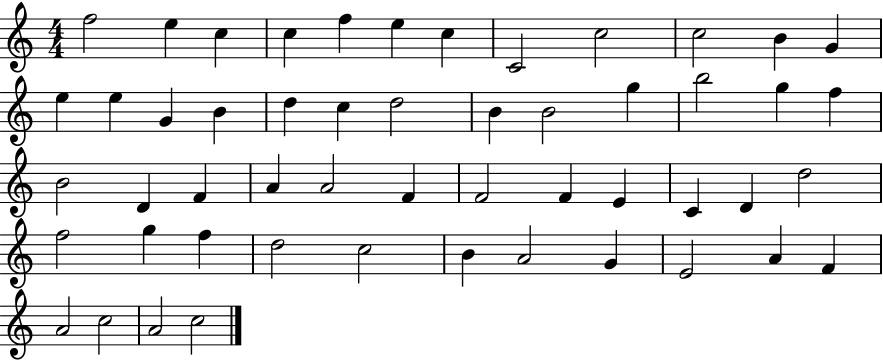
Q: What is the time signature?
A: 4/4